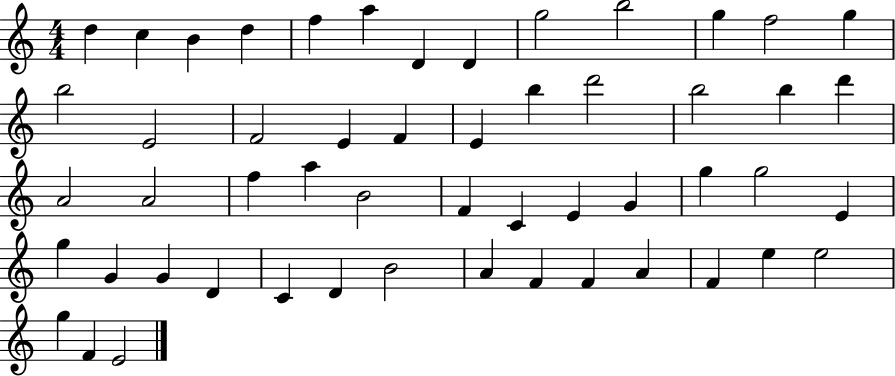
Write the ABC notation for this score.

X:1
T:
M:4/4
L:1/8
K:C
d2 c2 B2 d2 | f2 a2 D2 D2 | g4 b4 | g2 f4 g2 |
b4 E4 | F4 E2 F2 | E2 b2 d'4 | b4 b2 d'2 |
A4 A4 | f2 a2 B4 | F2 C2 E2 G2 | g2 g4 E2 |
g2 G2 G2 D2 | C2 D2 B4 | A2 F2 F2 A2 | F2 e2 e4 |
g2 F2 E4 |]